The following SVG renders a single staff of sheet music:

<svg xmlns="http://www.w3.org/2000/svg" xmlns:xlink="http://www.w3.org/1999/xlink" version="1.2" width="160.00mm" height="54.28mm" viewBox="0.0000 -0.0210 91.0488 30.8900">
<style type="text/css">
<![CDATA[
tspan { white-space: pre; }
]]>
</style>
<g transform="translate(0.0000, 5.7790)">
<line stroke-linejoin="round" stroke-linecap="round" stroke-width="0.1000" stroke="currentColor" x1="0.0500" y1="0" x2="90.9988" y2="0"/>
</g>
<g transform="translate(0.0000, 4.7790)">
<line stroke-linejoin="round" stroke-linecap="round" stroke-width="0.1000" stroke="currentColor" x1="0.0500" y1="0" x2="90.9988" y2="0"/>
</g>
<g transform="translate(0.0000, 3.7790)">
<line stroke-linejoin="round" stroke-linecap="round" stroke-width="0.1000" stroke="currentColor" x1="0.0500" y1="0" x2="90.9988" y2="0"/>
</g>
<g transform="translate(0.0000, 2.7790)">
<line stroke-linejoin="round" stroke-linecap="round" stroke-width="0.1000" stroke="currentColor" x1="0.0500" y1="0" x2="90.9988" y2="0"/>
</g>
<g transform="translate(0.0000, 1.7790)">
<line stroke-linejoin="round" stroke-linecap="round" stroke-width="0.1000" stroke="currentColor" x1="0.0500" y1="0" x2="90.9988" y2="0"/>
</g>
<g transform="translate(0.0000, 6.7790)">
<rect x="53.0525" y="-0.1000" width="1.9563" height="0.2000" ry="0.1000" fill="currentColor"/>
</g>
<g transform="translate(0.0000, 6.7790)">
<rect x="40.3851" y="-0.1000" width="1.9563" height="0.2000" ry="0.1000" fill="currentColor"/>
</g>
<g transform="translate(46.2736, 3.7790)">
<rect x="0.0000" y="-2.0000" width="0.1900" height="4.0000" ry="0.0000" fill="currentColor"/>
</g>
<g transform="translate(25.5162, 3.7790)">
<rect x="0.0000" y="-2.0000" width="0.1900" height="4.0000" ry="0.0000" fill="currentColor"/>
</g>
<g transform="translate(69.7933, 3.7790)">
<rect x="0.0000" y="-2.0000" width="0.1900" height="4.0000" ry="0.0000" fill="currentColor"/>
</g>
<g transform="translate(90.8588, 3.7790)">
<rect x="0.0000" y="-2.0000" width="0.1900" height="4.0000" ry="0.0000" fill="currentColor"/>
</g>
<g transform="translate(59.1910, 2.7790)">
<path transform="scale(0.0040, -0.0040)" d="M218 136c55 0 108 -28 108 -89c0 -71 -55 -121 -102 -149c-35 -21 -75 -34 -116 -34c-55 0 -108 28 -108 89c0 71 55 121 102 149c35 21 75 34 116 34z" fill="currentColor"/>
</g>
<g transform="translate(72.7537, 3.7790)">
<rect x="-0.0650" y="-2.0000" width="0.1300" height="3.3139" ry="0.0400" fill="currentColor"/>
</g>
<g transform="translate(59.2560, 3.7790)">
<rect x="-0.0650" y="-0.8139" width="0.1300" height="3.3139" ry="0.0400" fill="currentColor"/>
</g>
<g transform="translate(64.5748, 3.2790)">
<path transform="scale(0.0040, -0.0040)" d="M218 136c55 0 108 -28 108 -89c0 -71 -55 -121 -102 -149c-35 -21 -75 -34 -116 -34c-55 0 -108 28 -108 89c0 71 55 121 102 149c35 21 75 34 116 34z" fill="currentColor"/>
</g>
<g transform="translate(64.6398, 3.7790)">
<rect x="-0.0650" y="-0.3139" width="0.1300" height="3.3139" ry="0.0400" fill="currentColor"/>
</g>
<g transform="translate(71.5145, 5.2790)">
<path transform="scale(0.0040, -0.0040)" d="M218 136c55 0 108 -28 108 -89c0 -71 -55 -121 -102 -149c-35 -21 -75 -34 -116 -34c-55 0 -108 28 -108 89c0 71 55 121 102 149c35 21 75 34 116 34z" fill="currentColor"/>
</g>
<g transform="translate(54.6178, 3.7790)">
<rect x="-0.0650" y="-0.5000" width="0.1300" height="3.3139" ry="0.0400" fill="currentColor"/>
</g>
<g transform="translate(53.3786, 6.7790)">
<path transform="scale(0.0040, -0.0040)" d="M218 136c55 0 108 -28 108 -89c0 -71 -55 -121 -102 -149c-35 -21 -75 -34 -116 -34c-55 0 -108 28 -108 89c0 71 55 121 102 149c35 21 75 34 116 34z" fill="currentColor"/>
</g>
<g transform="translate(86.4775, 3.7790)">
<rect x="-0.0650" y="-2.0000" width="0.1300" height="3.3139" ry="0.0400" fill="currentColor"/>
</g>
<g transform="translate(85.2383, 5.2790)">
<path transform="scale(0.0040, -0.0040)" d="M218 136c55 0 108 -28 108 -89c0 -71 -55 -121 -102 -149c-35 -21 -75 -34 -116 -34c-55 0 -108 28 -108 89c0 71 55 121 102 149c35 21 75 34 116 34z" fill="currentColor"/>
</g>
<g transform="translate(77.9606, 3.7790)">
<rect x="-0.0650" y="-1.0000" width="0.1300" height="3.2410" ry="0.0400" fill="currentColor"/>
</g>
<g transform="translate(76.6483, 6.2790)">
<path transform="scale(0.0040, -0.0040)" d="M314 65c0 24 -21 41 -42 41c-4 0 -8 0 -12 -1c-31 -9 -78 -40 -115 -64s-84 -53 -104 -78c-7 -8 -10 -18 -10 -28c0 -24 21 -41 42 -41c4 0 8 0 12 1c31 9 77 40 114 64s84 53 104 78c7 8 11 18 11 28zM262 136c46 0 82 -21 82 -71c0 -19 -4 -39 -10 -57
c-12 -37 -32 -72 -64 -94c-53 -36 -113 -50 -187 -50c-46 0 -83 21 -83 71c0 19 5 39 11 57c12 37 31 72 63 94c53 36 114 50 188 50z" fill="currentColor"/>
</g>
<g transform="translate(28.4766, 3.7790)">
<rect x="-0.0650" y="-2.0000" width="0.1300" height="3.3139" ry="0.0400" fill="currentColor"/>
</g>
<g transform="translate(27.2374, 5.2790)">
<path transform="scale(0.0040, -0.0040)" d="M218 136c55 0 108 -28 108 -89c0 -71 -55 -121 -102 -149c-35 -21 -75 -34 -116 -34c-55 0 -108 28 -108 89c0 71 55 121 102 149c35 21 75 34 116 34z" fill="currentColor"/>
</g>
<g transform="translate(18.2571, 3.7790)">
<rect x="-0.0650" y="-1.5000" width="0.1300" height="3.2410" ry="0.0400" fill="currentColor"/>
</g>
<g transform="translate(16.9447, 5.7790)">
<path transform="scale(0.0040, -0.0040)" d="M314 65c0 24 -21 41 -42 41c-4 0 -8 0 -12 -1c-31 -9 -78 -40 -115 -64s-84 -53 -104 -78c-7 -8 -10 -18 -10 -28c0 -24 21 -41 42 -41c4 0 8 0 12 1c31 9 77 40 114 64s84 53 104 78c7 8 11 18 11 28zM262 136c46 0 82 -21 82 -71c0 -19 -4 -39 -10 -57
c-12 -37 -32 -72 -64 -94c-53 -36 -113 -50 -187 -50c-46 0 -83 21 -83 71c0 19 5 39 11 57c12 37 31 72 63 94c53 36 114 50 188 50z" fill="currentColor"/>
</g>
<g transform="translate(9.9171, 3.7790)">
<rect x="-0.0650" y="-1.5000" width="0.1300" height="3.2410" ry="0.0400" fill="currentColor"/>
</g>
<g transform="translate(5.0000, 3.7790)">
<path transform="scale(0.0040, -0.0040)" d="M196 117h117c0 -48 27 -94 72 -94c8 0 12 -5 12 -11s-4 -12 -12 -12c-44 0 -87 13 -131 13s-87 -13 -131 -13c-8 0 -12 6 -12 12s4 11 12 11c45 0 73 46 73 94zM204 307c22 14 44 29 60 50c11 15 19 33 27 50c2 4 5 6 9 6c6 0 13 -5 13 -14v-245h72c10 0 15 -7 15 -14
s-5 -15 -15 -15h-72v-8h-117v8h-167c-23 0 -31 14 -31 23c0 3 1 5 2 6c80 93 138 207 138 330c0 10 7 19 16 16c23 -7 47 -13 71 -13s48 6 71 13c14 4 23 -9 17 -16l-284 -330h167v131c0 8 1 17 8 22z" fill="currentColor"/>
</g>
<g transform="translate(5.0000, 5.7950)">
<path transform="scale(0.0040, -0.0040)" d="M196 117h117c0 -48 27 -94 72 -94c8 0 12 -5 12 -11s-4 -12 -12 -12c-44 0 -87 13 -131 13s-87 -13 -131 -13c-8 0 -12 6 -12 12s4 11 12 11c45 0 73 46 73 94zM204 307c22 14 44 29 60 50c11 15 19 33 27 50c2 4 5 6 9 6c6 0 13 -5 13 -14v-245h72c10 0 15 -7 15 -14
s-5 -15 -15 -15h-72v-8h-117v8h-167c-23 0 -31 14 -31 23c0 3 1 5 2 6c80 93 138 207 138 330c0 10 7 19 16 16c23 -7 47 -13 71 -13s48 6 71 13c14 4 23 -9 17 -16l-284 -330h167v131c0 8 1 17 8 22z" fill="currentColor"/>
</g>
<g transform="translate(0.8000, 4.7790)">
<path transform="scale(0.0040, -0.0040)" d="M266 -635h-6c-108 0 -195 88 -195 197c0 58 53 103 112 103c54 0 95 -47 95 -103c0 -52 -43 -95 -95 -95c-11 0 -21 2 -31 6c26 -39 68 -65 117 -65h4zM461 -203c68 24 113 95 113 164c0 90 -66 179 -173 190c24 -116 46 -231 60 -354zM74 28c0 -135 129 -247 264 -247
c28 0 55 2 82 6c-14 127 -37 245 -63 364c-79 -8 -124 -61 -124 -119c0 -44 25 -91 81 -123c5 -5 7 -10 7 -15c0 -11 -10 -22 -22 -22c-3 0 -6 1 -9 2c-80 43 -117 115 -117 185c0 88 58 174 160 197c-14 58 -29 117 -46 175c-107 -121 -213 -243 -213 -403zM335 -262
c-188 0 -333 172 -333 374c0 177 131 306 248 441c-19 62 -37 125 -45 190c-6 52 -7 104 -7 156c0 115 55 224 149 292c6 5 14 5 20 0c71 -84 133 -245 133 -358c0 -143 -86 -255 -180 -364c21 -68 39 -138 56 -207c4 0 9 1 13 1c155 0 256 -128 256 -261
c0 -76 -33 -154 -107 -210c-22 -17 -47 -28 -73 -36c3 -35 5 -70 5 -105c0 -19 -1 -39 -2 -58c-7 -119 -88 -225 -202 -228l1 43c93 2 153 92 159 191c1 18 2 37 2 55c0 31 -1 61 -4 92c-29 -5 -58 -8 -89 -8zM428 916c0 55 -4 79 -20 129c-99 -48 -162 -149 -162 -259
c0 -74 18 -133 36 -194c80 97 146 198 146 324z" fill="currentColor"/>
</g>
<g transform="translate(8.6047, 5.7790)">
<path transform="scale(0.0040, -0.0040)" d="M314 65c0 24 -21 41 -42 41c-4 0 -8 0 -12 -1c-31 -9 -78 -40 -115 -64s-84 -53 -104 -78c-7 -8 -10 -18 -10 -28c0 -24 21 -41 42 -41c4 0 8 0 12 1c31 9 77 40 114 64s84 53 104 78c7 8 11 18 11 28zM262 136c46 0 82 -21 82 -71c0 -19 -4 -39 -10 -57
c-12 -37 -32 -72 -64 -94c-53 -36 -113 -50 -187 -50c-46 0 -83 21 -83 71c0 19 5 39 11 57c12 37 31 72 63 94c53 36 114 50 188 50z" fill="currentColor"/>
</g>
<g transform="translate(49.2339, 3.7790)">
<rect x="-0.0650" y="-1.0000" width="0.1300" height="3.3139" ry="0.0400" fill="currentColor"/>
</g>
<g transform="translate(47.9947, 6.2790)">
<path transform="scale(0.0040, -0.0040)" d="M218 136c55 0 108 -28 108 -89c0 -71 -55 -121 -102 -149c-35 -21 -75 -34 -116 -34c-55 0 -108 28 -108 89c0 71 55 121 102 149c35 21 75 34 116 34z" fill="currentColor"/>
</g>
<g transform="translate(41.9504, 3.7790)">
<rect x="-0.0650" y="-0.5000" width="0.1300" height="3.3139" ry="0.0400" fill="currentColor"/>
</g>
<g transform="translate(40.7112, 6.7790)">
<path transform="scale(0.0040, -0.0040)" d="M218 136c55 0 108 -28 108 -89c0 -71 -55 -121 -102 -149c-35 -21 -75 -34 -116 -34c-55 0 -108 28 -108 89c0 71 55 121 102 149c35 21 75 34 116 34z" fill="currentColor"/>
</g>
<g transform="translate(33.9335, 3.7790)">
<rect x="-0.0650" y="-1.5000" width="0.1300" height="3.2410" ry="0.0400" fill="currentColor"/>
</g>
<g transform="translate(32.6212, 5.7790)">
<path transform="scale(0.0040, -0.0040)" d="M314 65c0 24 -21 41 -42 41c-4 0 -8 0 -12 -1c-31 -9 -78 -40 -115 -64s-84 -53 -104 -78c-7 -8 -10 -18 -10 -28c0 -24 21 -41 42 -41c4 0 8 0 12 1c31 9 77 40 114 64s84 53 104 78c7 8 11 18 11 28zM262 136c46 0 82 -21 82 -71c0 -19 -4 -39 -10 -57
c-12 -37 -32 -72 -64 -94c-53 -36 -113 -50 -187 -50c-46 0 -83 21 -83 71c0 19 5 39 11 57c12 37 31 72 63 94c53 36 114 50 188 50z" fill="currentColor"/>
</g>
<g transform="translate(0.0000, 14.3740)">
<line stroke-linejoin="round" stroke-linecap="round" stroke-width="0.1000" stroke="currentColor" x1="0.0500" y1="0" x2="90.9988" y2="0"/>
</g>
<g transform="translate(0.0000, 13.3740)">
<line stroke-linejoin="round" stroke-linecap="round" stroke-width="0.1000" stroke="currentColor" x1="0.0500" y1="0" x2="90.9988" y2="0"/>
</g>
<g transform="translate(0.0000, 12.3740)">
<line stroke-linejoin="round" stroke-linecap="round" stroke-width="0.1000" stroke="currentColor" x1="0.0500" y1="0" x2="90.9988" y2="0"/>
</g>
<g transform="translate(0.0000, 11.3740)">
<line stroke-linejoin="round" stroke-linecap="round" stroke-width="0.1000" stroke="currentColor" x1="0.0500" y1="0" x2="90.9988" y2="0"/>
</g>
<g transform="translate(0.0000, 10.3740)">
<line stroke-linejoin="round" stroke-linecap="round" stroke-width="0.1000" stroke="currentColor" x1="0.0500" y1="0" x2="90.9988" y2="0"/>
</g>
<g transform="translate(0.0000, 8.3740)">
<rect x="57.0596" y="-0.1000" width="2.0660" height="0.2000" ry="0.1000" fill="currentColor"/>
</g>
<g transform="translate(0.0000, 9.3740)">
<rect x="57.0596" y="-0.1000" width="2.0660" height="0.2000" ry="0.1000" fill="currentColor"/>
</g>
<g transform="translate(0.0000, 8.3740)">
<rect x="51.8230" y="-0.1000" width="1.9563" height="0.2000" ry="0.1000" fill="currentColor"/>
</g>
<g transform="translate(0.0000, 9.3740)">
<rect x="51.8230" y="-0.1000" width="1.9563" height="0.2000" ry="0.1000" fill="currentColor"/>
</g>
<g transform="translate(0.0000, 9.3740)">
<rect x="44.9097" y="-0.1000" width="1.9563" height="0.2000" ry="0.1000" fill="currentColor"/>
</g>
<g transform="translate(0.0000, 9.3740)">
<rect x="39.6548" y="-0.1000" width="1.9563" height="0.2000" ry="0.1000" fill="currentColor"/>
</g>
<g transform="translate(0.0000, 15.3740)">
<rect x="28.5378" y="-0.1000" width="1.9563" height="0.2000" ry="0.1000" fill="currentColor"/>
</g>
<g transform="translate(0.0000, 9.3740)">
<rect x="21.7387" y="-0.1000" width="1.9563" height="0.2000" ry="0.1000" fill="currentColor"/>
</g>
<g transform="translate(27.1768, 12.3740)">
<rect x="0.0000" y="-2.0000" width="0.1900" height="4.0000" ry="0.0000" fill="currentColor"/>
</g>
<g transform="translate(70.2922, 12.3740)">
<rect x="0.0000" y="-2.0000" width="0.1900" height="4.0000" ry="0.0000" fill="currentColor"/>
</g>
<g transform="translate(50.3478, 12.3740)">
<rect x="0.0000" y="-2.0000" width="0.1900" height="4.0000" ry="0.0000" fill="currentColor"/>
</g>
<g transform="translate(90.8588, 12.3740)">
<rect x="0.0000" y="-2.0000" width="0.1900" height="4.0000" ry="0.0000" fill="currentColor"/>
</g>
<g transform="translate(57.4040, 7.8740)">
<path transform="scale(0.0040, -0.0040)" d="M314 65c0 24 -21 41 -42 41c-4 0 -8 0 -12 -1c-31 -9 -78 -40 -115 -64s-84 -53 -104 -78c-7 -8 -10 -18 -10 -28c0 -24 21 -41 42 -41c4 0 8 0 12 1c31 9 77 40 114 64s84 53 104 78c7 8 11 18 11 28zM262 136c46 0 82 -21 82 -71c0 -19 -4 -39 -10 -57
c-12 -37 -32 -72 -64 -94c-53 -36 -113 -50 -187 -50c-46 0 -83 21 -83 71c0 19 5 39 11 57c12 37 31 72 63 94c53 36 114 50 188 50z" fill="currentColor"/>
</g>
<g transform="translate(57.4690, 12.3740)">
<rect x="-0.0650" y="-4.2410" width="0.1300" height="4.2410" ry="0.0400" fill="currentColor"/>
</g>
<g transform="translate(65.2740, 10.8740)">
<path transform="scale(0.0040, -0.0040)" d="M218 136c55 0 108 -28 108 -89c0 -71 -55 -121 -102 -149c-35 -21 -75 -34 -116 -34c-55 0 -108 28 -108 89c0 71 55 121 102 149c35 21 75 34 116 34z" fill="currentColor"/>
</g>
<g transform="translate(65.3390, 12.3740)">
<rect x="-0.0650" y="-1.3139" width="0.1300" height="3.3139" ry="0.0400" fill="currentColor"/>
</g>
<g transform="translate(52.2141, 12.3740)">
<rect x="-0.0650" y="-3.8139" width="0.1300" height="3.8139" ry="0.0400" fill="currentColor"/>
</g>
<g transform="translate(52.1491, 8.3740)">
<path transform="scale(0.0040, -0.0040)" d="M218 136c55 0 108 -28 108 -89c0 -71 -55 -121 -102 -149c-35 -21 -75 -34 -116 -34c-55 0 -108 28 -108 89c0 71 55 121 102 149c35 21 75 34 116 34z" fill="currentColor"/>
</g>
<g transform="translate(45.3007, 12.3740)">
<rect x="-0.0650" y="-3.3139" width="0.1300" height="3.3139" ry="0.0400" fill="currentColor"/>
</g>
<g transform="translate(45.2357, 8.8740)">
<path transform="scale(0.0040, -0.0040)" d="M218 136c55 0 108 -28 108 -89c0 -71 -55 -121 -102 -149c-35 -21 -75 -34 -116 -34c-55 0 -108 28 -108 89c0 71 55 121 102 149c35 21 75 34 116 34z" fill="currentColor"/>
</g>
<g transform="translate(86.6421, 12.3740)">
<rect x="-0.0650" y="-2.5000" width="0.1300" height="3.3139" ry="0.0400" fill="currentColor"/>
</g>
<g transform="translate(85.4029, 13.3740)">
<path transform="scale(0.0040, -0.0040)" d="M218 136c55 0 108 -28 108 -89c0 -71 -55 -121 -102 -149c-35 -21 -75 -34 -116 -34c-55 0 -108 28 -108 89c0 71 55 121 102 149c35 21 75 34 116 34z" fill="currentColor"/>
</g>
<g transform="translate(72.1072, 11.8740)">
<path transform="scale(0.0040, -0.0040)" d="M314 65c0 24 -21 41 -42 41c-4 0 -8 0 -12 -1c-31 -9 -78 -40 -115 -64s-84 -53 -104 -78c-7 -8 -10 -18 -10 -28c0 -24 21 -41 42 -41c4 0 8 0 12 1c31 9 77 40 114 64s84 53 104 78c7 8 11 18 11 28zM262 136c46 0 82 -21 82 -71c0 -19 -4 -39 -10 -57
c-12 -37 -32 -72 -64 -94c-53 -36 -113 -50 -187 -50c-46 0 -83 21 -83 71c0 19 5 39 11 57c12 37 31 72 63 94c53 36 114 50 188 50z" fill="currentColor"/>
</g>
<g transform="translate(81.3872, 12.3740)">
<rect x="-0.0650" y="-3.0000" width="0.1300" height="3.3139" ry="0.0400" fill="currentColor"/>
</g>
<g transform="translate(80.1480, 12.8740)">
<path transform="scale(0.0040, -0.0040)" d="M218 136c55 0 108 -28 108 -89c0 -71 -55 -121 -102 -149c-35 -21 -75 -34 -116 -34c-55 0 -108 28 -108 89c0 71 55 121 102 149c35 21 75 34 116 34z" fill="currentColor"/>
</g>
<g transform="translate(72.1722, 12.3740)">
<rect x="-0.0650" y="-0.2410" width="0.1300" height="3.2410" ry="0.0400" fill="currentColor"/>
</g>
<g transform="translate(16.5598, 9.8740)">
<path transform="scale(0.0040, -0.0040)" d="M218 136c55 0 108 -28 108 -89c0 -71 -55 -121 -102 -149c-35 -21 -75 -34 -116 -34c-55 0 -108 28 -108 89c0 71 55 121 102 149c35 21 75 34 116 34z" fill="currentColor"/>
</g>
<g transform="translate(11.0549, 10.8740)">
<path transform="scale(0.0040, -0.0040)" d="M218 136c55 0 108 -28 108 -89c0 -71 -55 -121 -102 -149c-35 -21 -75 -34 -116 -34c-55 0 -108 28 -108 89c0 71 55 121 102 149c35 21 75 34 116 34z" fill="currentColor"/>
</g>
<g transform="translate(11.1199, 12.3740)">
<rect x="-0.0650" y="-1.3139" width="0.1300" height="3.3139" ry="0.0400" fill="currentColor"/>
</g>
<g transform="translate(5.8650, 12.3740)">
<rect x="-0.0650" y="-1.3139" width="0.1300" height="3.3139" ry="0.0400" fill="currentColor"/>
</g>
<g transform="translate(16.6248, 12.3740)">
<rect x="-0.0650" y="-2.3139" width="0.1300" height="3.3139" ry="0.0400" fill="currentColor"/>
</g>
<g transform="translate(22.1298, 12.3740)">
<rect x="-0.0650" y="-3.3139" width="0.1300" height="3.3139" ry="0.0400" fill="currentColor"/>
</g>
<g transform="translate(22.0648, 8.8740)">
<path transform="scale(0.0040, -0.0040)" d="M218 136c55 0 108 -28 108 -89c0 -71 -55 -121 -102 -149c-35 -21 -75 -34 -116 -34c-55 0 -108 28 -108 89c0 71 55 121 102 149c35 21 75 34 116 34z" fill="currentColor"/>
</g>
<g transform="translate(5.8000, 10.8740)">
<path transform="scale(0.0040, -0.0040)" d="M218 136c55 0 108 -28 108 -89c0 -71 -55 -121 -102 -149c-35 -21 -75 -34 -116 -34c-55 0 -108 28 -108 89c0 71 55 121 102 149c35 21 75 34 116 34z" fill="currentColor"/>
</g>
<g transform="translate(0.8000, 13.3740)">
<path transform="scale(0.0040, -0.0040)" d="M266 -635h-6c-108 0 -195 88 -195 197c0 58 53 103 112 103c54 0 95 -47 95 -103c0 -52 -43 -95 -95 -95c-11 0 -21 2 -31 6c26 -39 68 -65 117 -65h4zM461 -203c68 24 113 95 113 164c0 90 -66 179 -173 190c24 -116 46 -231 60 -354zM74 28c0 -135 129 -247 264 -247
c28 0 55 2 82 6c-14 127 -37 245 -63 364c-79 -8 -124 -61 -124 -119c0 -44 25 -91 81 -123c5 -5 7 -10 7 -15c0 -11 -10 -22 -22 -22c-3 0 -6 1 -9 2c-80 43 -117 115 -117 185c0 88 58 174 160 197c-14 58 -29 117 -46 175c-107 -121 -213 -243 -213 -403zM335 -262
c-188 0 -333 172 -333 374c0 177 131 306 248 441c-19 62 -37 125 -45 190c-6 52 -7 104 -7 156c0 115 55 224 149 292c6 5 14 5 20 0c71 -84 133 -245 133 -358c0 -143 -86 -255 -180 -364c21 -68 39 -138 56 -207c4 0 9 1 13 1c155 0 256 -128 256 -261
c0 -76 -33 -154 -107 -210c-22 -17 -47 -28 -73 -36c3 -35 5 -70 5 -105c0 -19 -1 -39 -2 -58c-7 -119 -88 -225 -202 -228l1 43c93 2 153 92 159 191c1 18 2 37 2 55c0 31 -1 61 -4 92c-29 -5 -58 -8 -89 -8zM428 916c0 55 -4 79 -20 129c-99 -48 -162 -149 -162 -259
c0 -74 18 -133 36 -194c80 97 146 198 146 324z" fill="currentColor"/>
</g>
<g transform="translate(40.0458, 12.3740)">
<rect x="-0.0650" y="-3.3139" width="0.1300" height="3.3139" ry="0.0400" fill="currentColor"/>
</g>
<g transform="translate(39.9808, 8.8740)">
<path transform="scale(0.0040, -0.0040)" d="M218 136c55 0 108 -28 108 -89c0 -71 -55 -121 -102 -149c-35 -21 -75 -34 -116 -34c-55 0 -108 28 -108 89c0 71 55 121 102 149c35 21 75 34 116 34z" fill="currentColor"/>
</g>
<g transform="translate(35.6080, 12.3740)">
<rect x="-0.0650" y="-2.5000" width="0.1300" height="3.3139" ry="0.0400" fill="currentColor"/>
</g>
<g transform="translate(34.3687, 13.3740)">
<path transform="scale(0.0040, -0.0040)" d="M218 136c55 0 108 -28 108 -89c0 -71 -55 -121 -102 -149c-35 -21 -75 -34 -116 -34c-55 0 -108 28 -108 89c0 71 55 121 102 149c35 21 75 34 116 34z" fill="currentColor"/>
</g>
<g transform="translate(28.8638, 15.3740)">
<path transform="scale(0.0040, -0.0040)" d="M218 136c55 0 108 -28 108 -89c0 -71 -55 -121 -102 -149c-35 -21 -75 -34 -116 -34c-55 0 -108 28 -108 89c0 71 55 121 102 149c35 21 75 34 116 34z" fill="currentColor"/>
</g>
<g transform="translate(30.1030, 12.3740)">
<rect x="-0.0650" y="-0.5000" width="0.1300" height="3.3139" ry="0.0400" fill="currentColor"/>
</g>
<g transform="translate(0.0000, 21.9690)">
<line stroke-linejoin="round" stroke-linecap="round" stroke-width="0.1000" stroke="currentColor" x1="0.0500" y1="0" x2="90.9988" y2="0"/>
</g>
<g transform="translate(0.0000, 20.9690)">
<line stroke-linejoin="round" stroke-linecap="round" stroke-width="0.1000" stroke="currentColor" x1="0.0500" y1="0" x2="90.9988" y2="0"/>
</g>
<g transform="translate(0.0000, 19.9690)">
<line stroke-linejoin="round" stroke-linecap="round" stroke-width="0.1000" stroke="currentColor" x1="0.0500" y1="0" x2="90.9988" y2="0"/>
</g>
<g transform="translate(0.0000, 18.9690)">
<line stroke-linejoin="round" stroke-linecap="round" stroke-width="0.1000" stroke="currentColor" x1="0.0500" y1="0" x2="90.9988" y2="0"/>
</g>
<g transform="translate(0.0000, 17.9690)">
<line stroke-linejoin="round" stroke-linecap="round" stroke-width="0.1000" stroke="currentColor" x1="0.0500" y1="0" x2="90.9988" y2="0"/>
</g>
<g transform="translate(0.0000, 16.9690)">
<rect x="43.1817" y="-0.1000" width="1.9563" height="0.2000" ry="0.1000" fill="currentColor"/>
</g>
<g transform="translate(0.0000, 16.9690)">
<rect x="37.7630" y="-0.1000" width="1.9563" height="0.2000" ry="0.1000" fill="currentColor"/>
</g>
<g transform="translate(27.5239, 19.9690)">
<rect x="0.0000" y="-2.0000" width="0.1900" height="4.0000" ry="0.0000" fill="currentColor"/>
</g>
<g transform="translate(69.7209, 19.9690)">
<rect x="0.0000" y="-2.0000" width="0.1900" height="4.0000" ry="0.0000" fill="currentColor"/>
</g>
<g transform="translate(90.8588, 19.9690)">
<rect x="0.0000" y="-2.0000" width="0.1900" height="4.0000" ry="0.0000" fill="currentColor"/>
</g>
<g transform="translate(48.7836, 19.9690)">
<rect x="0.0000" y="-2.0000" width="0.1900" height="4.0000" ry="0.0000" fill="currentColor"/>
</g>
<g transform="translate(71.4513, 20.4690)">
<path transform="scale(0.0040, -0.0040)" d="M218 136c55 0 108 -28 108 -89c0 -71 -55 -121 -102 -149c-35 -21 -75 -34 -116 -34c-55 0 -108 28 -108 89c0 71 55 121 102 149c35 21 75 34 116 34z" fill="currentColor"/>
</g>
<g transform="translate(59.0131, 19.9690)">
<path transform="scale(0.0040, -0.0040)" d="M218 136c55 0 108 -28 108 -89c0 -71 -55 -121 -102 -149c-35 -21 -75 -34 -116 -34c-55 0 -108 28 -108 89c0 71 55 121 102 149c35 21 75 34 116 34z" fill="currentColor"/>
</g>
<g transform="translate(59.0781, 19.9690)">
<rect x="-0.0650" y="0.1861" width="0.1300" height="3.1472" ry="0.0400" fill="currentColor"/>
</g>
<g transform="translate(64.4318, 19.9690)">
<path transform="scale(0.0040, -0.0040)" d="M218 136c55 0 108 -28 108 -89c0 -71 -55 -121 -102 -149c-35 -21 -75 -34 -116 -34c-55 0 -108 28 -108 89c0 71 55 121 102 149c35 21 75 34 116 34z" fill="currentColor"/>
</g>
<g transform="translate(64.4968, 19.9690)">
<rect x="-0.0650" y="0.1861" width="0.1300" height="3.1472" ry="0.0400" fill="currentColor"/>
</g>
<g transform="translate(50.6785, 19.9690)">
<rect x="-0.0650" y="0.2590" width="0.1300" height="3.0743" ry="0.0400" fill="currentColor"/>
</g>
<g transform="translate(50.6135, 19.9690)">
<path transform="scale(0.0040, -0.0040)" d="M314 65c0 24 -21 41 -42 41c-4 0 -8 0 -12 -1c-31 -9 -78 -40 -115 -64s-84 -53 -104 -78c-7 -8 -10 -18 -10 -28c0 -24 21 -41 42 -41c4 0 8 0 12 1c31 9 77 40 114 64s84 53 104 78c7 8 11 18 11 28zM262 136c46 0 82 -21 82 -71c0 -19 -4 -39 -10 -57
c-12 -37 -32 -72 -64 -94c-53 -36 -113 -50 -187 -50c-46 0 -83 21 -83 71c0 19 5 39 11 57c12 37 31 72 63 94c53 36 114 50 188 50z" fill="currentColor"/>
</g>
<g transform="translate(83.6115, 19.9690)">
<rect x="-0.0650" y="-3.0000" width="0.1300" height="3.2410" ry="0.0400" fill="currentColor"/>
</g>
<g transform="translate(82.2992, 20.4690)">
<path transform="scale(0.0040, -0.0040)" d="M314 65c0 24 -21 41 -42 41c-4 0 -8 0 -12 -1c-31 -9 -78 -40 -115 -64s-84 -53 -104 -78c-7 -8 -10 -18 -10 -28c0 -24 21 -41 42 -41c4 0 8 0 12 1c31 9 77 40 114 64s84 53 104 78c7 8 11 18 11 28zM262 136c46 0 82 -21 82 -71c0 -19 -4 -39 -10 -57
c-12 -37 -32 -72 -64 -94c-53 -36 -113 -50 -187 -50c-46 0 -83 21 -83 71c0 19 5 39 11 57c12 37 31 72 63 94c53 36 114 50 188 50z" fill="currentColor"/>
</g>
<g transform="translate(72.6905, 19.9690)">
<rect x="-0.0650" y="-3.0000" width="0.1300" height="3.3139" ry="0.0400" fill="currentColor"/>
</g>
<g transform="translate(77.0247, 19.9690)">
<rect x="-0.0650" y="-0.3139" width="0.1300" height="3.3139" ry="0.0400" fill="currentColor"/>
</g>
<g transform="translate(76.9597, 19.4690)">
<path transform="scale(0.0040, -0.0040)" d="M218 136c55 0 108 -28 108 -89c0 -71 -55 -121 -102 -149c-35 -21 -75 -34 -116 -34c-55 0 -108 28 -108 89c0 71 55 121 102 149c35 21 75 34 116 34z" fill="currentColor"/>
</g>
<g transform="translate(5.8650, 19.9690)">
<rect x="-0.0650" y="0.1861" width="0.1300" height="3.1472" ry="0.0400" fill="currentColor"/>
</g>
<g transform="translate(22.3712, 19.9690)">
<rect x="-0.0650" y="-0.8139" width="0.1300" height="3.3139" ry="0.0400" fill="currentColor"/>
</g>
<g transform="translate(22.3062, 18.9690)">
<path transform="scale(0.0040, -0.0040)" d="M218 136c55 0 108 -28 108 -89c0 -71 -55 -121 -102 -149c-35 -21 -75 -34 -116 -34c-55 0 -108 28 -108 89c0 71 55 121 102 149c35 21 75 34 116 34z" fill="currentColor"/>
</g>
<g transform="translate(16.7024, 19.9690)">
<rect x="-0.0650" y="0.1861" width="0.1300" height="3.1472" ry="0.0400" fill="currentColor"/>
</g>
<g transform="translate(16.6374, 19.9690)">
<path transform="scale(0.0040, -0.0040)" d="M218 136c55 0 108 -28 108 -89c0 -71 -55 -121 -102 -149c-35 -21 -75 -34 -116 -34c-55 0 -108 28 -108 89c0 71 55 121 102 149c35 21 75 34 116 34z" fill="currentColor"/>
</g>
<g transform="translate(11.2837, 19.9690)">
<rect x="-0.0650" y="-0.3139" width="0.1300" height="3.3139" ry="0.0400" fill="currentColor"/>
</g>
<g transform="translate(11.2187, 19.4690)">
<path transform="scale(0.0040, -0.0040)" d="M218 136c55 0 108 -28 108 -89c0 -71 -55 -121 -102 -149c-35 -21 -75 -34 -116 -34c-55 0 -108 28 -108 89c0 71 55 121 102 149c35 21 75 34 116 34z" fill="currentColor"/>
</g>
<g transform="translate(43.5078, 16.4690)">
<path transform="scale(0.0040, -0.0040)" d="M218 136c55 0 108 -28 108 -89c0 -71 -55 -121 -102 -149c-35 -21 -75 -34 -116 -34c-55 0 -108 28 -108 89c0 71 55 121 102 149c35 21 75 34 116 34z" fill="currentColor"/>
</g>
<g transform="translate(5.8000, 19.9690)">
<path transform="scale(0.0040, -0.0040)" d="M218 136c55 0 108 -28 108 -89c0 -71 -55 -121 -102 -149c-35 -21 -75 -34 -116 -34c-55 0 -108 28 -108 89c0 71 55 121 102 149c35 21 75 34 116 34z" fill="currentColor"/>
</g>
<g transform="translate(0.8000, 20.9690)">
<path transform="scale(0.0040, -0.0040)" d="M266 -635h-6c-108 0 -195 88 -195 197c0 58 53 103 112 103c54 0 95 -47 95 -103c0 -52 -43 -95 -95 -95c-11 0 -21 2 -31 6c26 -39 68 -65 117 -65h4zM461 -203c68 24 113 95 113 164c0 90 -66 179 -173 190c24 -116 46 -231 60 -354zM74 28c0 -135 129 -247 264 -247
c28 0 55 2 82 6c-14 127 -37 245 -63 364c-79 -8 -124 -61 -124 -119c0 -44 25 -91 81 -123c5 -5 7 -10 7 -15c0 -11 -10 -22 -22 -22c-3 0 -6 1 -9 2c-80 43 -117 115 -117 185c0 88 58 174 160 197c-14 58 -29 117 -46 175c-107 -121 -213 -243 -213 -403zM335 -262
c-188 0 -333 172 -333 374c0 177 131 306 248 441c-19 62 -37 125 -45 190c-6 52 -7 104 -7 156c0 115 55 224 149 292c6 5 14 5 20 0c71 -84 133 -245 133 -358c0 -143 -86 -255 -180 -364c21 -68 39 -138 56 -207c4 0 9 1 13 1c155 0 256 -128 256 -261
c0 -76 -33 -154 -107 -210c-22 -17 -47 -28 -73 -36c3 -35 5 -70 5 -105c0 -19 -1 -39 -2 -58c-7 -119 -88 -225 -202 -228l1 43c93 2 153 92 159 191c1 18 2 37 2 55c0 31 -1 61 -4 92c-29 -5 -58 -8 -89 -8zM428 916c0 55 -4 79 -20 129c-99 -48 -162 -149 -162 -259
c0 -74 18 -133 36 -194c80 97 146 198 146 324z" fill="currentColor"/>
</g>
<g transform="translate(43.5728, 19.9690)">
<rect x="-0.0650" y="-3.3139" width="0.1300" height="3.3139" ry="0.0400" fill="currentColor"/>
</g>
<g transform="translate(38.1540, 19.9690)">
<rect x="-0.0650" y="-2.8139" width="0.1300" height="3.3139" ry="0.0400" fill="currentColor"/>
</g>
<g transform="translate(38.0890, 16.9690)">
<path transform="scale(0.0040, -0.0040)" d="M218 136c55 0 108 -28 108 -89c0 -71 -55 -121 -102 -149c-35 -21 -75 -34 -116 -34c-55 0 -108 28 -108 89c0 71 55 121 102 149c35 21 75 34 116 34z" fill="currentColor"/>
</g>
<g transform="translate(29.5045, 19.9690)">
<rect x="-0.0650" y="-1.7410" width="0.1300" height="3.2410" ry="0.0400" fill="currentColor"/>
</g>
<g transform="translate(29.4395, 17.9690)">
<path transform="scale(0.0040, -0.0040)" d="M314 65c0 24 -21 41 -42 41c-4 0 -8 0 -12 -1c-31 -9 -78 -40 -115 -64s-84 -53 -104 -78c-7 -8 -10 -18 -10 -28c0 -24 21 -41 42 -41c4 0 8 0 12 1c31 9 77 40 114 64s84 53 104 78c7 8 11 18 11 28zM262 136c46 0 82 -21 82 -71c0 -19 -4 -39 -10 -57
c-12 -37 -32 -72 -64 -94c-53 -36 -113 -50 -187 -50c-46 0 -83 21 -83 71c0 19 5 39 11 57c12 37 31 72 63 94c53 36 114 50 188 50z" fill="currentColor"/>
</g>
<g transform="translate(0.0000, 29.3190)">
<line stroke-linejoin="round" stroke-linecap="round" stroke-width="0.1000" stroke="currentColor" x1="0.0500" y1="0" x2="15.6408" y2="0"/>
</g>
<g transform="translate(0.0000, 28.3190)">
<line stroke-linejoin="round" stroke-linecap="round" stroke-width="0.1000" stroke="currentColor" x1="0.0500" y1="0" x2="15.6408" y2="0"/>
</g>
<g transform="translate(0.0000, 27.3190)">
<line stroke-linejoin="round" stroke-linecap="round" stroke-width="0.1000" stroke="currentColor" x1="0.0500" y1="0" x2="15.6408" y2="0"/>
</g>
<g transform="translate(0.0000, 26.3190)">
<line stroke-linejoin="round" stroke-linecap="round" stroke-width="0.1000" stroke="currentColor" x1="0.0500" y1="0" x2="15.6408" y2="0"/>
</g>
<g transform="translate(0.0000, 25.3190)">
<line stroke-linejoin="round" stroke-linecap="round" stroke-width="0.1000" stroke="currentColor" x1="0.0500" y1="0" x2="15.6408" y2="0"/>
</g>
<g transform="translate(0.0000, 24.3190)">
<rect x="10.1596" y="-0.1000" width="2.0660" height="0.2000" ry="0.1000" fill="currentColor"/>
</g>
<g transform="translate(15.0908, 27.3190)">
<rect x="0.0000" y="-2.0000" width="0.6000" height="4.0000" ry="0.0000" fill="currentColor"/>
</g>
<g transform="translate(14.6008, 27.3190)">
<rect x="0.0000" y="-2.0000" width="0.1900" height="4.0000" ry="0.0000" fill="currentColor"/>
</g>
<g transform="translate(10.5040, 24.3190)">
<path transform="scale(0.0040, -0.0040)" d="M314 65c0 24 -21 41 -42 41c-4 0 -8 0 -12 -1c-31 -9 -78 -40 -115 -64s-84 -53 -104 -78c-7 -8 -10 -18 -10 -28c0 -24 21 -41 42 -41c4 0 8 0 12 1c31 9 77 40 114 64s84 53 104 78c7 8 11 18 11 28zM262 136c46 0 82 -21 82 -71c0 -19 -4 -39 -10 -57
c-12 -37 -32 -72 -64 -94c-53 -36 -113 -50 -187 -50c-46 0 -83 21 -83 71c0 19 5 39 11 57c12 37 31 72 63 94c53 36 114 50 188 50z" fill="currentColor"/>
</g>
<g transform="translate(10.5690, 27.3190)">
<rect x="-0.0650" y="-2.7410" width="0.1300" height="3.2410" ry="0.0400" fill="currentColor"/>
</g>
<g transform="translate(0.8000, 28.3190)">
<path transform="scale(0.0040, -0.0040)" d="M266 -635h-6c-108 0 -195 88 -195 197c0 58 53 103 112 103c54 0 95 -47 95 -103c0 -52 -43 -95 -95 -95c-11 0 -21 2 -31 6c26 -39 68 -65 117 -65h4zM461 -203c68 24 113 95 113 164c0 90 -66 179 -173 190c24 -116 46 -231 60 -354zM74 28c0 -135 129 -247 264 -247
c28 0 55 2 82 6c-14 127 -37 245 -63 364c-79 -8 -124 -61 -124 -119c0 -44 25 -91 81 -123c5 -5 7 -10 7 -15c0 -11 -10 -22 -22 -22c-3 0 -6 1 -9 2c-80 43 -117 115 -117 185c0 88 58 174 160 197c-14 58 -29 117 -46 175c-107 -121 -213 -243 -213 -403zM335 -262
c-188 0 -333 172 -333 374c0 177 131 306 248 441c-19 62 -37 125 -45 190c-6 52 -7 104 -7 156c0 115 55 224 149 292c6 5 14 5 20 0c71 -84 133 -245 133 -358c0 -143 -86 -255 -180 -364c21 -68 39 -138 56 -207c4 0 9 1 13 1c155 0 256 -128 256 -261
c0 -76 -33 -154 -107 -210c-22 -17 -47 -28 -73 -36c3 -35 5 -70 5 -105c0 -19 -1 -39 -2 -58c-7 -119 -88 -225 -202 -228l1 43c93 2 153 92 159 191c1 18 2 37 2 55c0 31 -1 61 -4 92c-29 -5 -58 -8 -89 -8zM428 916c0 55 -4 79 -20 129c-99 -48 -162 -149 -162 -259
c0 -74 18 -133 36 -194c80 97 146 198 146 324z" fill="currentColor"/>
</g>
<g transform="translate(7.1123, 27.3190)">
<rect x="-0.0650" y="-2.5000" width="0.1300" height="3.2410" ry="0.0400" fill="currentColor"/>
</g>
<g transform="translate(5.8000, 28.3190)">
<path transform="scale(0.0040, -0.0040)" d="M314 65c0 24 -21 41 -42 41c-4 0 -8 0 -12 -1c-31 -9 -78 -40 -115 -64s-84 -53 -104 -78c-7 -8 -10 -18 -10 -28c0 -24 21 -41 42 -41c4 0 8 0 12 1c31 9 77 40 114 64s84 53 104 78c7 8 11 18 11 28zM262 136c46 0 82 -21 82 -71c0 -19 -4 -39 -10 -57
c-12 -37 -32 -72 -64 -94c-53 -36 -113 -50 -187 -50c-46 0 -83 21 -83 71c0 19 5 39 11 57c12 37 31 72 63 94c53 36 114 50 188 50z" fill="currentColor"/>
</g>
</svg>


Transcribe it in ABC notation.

X:1
T:
M:4/4
L:1/8
K:C
E4 E4 | F2 E4 C2 | D2 C2 d2 c2 | F2 D4 F2 |
e2 e2 g2 b2 | C2 G2 b2 b2 | c'2 d'4 e2 | c4 A2 G2 |
B2 c2 B2 d2 | f4 a2 b2 | B4 B2 B2 | A2 c2 A4 |
G4 a4 |]